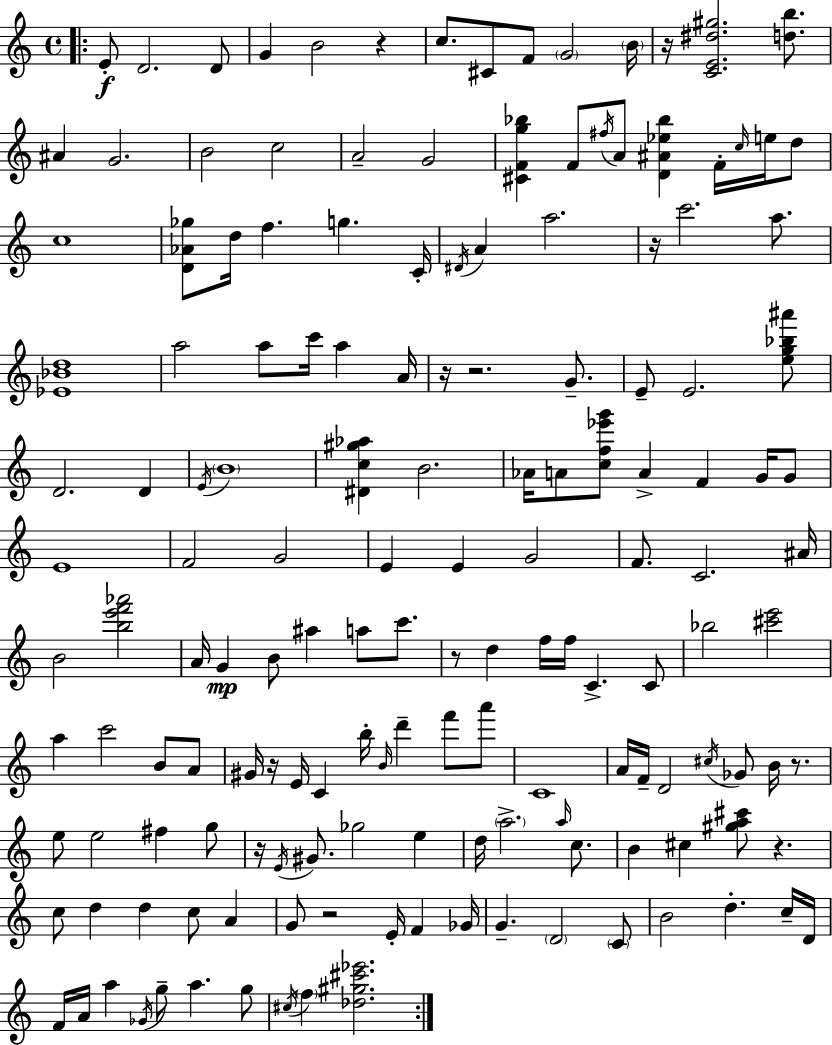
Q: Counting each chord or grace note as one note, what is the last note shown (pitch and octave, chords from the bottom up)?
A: [Db5,G#5,C#6,Eb6]